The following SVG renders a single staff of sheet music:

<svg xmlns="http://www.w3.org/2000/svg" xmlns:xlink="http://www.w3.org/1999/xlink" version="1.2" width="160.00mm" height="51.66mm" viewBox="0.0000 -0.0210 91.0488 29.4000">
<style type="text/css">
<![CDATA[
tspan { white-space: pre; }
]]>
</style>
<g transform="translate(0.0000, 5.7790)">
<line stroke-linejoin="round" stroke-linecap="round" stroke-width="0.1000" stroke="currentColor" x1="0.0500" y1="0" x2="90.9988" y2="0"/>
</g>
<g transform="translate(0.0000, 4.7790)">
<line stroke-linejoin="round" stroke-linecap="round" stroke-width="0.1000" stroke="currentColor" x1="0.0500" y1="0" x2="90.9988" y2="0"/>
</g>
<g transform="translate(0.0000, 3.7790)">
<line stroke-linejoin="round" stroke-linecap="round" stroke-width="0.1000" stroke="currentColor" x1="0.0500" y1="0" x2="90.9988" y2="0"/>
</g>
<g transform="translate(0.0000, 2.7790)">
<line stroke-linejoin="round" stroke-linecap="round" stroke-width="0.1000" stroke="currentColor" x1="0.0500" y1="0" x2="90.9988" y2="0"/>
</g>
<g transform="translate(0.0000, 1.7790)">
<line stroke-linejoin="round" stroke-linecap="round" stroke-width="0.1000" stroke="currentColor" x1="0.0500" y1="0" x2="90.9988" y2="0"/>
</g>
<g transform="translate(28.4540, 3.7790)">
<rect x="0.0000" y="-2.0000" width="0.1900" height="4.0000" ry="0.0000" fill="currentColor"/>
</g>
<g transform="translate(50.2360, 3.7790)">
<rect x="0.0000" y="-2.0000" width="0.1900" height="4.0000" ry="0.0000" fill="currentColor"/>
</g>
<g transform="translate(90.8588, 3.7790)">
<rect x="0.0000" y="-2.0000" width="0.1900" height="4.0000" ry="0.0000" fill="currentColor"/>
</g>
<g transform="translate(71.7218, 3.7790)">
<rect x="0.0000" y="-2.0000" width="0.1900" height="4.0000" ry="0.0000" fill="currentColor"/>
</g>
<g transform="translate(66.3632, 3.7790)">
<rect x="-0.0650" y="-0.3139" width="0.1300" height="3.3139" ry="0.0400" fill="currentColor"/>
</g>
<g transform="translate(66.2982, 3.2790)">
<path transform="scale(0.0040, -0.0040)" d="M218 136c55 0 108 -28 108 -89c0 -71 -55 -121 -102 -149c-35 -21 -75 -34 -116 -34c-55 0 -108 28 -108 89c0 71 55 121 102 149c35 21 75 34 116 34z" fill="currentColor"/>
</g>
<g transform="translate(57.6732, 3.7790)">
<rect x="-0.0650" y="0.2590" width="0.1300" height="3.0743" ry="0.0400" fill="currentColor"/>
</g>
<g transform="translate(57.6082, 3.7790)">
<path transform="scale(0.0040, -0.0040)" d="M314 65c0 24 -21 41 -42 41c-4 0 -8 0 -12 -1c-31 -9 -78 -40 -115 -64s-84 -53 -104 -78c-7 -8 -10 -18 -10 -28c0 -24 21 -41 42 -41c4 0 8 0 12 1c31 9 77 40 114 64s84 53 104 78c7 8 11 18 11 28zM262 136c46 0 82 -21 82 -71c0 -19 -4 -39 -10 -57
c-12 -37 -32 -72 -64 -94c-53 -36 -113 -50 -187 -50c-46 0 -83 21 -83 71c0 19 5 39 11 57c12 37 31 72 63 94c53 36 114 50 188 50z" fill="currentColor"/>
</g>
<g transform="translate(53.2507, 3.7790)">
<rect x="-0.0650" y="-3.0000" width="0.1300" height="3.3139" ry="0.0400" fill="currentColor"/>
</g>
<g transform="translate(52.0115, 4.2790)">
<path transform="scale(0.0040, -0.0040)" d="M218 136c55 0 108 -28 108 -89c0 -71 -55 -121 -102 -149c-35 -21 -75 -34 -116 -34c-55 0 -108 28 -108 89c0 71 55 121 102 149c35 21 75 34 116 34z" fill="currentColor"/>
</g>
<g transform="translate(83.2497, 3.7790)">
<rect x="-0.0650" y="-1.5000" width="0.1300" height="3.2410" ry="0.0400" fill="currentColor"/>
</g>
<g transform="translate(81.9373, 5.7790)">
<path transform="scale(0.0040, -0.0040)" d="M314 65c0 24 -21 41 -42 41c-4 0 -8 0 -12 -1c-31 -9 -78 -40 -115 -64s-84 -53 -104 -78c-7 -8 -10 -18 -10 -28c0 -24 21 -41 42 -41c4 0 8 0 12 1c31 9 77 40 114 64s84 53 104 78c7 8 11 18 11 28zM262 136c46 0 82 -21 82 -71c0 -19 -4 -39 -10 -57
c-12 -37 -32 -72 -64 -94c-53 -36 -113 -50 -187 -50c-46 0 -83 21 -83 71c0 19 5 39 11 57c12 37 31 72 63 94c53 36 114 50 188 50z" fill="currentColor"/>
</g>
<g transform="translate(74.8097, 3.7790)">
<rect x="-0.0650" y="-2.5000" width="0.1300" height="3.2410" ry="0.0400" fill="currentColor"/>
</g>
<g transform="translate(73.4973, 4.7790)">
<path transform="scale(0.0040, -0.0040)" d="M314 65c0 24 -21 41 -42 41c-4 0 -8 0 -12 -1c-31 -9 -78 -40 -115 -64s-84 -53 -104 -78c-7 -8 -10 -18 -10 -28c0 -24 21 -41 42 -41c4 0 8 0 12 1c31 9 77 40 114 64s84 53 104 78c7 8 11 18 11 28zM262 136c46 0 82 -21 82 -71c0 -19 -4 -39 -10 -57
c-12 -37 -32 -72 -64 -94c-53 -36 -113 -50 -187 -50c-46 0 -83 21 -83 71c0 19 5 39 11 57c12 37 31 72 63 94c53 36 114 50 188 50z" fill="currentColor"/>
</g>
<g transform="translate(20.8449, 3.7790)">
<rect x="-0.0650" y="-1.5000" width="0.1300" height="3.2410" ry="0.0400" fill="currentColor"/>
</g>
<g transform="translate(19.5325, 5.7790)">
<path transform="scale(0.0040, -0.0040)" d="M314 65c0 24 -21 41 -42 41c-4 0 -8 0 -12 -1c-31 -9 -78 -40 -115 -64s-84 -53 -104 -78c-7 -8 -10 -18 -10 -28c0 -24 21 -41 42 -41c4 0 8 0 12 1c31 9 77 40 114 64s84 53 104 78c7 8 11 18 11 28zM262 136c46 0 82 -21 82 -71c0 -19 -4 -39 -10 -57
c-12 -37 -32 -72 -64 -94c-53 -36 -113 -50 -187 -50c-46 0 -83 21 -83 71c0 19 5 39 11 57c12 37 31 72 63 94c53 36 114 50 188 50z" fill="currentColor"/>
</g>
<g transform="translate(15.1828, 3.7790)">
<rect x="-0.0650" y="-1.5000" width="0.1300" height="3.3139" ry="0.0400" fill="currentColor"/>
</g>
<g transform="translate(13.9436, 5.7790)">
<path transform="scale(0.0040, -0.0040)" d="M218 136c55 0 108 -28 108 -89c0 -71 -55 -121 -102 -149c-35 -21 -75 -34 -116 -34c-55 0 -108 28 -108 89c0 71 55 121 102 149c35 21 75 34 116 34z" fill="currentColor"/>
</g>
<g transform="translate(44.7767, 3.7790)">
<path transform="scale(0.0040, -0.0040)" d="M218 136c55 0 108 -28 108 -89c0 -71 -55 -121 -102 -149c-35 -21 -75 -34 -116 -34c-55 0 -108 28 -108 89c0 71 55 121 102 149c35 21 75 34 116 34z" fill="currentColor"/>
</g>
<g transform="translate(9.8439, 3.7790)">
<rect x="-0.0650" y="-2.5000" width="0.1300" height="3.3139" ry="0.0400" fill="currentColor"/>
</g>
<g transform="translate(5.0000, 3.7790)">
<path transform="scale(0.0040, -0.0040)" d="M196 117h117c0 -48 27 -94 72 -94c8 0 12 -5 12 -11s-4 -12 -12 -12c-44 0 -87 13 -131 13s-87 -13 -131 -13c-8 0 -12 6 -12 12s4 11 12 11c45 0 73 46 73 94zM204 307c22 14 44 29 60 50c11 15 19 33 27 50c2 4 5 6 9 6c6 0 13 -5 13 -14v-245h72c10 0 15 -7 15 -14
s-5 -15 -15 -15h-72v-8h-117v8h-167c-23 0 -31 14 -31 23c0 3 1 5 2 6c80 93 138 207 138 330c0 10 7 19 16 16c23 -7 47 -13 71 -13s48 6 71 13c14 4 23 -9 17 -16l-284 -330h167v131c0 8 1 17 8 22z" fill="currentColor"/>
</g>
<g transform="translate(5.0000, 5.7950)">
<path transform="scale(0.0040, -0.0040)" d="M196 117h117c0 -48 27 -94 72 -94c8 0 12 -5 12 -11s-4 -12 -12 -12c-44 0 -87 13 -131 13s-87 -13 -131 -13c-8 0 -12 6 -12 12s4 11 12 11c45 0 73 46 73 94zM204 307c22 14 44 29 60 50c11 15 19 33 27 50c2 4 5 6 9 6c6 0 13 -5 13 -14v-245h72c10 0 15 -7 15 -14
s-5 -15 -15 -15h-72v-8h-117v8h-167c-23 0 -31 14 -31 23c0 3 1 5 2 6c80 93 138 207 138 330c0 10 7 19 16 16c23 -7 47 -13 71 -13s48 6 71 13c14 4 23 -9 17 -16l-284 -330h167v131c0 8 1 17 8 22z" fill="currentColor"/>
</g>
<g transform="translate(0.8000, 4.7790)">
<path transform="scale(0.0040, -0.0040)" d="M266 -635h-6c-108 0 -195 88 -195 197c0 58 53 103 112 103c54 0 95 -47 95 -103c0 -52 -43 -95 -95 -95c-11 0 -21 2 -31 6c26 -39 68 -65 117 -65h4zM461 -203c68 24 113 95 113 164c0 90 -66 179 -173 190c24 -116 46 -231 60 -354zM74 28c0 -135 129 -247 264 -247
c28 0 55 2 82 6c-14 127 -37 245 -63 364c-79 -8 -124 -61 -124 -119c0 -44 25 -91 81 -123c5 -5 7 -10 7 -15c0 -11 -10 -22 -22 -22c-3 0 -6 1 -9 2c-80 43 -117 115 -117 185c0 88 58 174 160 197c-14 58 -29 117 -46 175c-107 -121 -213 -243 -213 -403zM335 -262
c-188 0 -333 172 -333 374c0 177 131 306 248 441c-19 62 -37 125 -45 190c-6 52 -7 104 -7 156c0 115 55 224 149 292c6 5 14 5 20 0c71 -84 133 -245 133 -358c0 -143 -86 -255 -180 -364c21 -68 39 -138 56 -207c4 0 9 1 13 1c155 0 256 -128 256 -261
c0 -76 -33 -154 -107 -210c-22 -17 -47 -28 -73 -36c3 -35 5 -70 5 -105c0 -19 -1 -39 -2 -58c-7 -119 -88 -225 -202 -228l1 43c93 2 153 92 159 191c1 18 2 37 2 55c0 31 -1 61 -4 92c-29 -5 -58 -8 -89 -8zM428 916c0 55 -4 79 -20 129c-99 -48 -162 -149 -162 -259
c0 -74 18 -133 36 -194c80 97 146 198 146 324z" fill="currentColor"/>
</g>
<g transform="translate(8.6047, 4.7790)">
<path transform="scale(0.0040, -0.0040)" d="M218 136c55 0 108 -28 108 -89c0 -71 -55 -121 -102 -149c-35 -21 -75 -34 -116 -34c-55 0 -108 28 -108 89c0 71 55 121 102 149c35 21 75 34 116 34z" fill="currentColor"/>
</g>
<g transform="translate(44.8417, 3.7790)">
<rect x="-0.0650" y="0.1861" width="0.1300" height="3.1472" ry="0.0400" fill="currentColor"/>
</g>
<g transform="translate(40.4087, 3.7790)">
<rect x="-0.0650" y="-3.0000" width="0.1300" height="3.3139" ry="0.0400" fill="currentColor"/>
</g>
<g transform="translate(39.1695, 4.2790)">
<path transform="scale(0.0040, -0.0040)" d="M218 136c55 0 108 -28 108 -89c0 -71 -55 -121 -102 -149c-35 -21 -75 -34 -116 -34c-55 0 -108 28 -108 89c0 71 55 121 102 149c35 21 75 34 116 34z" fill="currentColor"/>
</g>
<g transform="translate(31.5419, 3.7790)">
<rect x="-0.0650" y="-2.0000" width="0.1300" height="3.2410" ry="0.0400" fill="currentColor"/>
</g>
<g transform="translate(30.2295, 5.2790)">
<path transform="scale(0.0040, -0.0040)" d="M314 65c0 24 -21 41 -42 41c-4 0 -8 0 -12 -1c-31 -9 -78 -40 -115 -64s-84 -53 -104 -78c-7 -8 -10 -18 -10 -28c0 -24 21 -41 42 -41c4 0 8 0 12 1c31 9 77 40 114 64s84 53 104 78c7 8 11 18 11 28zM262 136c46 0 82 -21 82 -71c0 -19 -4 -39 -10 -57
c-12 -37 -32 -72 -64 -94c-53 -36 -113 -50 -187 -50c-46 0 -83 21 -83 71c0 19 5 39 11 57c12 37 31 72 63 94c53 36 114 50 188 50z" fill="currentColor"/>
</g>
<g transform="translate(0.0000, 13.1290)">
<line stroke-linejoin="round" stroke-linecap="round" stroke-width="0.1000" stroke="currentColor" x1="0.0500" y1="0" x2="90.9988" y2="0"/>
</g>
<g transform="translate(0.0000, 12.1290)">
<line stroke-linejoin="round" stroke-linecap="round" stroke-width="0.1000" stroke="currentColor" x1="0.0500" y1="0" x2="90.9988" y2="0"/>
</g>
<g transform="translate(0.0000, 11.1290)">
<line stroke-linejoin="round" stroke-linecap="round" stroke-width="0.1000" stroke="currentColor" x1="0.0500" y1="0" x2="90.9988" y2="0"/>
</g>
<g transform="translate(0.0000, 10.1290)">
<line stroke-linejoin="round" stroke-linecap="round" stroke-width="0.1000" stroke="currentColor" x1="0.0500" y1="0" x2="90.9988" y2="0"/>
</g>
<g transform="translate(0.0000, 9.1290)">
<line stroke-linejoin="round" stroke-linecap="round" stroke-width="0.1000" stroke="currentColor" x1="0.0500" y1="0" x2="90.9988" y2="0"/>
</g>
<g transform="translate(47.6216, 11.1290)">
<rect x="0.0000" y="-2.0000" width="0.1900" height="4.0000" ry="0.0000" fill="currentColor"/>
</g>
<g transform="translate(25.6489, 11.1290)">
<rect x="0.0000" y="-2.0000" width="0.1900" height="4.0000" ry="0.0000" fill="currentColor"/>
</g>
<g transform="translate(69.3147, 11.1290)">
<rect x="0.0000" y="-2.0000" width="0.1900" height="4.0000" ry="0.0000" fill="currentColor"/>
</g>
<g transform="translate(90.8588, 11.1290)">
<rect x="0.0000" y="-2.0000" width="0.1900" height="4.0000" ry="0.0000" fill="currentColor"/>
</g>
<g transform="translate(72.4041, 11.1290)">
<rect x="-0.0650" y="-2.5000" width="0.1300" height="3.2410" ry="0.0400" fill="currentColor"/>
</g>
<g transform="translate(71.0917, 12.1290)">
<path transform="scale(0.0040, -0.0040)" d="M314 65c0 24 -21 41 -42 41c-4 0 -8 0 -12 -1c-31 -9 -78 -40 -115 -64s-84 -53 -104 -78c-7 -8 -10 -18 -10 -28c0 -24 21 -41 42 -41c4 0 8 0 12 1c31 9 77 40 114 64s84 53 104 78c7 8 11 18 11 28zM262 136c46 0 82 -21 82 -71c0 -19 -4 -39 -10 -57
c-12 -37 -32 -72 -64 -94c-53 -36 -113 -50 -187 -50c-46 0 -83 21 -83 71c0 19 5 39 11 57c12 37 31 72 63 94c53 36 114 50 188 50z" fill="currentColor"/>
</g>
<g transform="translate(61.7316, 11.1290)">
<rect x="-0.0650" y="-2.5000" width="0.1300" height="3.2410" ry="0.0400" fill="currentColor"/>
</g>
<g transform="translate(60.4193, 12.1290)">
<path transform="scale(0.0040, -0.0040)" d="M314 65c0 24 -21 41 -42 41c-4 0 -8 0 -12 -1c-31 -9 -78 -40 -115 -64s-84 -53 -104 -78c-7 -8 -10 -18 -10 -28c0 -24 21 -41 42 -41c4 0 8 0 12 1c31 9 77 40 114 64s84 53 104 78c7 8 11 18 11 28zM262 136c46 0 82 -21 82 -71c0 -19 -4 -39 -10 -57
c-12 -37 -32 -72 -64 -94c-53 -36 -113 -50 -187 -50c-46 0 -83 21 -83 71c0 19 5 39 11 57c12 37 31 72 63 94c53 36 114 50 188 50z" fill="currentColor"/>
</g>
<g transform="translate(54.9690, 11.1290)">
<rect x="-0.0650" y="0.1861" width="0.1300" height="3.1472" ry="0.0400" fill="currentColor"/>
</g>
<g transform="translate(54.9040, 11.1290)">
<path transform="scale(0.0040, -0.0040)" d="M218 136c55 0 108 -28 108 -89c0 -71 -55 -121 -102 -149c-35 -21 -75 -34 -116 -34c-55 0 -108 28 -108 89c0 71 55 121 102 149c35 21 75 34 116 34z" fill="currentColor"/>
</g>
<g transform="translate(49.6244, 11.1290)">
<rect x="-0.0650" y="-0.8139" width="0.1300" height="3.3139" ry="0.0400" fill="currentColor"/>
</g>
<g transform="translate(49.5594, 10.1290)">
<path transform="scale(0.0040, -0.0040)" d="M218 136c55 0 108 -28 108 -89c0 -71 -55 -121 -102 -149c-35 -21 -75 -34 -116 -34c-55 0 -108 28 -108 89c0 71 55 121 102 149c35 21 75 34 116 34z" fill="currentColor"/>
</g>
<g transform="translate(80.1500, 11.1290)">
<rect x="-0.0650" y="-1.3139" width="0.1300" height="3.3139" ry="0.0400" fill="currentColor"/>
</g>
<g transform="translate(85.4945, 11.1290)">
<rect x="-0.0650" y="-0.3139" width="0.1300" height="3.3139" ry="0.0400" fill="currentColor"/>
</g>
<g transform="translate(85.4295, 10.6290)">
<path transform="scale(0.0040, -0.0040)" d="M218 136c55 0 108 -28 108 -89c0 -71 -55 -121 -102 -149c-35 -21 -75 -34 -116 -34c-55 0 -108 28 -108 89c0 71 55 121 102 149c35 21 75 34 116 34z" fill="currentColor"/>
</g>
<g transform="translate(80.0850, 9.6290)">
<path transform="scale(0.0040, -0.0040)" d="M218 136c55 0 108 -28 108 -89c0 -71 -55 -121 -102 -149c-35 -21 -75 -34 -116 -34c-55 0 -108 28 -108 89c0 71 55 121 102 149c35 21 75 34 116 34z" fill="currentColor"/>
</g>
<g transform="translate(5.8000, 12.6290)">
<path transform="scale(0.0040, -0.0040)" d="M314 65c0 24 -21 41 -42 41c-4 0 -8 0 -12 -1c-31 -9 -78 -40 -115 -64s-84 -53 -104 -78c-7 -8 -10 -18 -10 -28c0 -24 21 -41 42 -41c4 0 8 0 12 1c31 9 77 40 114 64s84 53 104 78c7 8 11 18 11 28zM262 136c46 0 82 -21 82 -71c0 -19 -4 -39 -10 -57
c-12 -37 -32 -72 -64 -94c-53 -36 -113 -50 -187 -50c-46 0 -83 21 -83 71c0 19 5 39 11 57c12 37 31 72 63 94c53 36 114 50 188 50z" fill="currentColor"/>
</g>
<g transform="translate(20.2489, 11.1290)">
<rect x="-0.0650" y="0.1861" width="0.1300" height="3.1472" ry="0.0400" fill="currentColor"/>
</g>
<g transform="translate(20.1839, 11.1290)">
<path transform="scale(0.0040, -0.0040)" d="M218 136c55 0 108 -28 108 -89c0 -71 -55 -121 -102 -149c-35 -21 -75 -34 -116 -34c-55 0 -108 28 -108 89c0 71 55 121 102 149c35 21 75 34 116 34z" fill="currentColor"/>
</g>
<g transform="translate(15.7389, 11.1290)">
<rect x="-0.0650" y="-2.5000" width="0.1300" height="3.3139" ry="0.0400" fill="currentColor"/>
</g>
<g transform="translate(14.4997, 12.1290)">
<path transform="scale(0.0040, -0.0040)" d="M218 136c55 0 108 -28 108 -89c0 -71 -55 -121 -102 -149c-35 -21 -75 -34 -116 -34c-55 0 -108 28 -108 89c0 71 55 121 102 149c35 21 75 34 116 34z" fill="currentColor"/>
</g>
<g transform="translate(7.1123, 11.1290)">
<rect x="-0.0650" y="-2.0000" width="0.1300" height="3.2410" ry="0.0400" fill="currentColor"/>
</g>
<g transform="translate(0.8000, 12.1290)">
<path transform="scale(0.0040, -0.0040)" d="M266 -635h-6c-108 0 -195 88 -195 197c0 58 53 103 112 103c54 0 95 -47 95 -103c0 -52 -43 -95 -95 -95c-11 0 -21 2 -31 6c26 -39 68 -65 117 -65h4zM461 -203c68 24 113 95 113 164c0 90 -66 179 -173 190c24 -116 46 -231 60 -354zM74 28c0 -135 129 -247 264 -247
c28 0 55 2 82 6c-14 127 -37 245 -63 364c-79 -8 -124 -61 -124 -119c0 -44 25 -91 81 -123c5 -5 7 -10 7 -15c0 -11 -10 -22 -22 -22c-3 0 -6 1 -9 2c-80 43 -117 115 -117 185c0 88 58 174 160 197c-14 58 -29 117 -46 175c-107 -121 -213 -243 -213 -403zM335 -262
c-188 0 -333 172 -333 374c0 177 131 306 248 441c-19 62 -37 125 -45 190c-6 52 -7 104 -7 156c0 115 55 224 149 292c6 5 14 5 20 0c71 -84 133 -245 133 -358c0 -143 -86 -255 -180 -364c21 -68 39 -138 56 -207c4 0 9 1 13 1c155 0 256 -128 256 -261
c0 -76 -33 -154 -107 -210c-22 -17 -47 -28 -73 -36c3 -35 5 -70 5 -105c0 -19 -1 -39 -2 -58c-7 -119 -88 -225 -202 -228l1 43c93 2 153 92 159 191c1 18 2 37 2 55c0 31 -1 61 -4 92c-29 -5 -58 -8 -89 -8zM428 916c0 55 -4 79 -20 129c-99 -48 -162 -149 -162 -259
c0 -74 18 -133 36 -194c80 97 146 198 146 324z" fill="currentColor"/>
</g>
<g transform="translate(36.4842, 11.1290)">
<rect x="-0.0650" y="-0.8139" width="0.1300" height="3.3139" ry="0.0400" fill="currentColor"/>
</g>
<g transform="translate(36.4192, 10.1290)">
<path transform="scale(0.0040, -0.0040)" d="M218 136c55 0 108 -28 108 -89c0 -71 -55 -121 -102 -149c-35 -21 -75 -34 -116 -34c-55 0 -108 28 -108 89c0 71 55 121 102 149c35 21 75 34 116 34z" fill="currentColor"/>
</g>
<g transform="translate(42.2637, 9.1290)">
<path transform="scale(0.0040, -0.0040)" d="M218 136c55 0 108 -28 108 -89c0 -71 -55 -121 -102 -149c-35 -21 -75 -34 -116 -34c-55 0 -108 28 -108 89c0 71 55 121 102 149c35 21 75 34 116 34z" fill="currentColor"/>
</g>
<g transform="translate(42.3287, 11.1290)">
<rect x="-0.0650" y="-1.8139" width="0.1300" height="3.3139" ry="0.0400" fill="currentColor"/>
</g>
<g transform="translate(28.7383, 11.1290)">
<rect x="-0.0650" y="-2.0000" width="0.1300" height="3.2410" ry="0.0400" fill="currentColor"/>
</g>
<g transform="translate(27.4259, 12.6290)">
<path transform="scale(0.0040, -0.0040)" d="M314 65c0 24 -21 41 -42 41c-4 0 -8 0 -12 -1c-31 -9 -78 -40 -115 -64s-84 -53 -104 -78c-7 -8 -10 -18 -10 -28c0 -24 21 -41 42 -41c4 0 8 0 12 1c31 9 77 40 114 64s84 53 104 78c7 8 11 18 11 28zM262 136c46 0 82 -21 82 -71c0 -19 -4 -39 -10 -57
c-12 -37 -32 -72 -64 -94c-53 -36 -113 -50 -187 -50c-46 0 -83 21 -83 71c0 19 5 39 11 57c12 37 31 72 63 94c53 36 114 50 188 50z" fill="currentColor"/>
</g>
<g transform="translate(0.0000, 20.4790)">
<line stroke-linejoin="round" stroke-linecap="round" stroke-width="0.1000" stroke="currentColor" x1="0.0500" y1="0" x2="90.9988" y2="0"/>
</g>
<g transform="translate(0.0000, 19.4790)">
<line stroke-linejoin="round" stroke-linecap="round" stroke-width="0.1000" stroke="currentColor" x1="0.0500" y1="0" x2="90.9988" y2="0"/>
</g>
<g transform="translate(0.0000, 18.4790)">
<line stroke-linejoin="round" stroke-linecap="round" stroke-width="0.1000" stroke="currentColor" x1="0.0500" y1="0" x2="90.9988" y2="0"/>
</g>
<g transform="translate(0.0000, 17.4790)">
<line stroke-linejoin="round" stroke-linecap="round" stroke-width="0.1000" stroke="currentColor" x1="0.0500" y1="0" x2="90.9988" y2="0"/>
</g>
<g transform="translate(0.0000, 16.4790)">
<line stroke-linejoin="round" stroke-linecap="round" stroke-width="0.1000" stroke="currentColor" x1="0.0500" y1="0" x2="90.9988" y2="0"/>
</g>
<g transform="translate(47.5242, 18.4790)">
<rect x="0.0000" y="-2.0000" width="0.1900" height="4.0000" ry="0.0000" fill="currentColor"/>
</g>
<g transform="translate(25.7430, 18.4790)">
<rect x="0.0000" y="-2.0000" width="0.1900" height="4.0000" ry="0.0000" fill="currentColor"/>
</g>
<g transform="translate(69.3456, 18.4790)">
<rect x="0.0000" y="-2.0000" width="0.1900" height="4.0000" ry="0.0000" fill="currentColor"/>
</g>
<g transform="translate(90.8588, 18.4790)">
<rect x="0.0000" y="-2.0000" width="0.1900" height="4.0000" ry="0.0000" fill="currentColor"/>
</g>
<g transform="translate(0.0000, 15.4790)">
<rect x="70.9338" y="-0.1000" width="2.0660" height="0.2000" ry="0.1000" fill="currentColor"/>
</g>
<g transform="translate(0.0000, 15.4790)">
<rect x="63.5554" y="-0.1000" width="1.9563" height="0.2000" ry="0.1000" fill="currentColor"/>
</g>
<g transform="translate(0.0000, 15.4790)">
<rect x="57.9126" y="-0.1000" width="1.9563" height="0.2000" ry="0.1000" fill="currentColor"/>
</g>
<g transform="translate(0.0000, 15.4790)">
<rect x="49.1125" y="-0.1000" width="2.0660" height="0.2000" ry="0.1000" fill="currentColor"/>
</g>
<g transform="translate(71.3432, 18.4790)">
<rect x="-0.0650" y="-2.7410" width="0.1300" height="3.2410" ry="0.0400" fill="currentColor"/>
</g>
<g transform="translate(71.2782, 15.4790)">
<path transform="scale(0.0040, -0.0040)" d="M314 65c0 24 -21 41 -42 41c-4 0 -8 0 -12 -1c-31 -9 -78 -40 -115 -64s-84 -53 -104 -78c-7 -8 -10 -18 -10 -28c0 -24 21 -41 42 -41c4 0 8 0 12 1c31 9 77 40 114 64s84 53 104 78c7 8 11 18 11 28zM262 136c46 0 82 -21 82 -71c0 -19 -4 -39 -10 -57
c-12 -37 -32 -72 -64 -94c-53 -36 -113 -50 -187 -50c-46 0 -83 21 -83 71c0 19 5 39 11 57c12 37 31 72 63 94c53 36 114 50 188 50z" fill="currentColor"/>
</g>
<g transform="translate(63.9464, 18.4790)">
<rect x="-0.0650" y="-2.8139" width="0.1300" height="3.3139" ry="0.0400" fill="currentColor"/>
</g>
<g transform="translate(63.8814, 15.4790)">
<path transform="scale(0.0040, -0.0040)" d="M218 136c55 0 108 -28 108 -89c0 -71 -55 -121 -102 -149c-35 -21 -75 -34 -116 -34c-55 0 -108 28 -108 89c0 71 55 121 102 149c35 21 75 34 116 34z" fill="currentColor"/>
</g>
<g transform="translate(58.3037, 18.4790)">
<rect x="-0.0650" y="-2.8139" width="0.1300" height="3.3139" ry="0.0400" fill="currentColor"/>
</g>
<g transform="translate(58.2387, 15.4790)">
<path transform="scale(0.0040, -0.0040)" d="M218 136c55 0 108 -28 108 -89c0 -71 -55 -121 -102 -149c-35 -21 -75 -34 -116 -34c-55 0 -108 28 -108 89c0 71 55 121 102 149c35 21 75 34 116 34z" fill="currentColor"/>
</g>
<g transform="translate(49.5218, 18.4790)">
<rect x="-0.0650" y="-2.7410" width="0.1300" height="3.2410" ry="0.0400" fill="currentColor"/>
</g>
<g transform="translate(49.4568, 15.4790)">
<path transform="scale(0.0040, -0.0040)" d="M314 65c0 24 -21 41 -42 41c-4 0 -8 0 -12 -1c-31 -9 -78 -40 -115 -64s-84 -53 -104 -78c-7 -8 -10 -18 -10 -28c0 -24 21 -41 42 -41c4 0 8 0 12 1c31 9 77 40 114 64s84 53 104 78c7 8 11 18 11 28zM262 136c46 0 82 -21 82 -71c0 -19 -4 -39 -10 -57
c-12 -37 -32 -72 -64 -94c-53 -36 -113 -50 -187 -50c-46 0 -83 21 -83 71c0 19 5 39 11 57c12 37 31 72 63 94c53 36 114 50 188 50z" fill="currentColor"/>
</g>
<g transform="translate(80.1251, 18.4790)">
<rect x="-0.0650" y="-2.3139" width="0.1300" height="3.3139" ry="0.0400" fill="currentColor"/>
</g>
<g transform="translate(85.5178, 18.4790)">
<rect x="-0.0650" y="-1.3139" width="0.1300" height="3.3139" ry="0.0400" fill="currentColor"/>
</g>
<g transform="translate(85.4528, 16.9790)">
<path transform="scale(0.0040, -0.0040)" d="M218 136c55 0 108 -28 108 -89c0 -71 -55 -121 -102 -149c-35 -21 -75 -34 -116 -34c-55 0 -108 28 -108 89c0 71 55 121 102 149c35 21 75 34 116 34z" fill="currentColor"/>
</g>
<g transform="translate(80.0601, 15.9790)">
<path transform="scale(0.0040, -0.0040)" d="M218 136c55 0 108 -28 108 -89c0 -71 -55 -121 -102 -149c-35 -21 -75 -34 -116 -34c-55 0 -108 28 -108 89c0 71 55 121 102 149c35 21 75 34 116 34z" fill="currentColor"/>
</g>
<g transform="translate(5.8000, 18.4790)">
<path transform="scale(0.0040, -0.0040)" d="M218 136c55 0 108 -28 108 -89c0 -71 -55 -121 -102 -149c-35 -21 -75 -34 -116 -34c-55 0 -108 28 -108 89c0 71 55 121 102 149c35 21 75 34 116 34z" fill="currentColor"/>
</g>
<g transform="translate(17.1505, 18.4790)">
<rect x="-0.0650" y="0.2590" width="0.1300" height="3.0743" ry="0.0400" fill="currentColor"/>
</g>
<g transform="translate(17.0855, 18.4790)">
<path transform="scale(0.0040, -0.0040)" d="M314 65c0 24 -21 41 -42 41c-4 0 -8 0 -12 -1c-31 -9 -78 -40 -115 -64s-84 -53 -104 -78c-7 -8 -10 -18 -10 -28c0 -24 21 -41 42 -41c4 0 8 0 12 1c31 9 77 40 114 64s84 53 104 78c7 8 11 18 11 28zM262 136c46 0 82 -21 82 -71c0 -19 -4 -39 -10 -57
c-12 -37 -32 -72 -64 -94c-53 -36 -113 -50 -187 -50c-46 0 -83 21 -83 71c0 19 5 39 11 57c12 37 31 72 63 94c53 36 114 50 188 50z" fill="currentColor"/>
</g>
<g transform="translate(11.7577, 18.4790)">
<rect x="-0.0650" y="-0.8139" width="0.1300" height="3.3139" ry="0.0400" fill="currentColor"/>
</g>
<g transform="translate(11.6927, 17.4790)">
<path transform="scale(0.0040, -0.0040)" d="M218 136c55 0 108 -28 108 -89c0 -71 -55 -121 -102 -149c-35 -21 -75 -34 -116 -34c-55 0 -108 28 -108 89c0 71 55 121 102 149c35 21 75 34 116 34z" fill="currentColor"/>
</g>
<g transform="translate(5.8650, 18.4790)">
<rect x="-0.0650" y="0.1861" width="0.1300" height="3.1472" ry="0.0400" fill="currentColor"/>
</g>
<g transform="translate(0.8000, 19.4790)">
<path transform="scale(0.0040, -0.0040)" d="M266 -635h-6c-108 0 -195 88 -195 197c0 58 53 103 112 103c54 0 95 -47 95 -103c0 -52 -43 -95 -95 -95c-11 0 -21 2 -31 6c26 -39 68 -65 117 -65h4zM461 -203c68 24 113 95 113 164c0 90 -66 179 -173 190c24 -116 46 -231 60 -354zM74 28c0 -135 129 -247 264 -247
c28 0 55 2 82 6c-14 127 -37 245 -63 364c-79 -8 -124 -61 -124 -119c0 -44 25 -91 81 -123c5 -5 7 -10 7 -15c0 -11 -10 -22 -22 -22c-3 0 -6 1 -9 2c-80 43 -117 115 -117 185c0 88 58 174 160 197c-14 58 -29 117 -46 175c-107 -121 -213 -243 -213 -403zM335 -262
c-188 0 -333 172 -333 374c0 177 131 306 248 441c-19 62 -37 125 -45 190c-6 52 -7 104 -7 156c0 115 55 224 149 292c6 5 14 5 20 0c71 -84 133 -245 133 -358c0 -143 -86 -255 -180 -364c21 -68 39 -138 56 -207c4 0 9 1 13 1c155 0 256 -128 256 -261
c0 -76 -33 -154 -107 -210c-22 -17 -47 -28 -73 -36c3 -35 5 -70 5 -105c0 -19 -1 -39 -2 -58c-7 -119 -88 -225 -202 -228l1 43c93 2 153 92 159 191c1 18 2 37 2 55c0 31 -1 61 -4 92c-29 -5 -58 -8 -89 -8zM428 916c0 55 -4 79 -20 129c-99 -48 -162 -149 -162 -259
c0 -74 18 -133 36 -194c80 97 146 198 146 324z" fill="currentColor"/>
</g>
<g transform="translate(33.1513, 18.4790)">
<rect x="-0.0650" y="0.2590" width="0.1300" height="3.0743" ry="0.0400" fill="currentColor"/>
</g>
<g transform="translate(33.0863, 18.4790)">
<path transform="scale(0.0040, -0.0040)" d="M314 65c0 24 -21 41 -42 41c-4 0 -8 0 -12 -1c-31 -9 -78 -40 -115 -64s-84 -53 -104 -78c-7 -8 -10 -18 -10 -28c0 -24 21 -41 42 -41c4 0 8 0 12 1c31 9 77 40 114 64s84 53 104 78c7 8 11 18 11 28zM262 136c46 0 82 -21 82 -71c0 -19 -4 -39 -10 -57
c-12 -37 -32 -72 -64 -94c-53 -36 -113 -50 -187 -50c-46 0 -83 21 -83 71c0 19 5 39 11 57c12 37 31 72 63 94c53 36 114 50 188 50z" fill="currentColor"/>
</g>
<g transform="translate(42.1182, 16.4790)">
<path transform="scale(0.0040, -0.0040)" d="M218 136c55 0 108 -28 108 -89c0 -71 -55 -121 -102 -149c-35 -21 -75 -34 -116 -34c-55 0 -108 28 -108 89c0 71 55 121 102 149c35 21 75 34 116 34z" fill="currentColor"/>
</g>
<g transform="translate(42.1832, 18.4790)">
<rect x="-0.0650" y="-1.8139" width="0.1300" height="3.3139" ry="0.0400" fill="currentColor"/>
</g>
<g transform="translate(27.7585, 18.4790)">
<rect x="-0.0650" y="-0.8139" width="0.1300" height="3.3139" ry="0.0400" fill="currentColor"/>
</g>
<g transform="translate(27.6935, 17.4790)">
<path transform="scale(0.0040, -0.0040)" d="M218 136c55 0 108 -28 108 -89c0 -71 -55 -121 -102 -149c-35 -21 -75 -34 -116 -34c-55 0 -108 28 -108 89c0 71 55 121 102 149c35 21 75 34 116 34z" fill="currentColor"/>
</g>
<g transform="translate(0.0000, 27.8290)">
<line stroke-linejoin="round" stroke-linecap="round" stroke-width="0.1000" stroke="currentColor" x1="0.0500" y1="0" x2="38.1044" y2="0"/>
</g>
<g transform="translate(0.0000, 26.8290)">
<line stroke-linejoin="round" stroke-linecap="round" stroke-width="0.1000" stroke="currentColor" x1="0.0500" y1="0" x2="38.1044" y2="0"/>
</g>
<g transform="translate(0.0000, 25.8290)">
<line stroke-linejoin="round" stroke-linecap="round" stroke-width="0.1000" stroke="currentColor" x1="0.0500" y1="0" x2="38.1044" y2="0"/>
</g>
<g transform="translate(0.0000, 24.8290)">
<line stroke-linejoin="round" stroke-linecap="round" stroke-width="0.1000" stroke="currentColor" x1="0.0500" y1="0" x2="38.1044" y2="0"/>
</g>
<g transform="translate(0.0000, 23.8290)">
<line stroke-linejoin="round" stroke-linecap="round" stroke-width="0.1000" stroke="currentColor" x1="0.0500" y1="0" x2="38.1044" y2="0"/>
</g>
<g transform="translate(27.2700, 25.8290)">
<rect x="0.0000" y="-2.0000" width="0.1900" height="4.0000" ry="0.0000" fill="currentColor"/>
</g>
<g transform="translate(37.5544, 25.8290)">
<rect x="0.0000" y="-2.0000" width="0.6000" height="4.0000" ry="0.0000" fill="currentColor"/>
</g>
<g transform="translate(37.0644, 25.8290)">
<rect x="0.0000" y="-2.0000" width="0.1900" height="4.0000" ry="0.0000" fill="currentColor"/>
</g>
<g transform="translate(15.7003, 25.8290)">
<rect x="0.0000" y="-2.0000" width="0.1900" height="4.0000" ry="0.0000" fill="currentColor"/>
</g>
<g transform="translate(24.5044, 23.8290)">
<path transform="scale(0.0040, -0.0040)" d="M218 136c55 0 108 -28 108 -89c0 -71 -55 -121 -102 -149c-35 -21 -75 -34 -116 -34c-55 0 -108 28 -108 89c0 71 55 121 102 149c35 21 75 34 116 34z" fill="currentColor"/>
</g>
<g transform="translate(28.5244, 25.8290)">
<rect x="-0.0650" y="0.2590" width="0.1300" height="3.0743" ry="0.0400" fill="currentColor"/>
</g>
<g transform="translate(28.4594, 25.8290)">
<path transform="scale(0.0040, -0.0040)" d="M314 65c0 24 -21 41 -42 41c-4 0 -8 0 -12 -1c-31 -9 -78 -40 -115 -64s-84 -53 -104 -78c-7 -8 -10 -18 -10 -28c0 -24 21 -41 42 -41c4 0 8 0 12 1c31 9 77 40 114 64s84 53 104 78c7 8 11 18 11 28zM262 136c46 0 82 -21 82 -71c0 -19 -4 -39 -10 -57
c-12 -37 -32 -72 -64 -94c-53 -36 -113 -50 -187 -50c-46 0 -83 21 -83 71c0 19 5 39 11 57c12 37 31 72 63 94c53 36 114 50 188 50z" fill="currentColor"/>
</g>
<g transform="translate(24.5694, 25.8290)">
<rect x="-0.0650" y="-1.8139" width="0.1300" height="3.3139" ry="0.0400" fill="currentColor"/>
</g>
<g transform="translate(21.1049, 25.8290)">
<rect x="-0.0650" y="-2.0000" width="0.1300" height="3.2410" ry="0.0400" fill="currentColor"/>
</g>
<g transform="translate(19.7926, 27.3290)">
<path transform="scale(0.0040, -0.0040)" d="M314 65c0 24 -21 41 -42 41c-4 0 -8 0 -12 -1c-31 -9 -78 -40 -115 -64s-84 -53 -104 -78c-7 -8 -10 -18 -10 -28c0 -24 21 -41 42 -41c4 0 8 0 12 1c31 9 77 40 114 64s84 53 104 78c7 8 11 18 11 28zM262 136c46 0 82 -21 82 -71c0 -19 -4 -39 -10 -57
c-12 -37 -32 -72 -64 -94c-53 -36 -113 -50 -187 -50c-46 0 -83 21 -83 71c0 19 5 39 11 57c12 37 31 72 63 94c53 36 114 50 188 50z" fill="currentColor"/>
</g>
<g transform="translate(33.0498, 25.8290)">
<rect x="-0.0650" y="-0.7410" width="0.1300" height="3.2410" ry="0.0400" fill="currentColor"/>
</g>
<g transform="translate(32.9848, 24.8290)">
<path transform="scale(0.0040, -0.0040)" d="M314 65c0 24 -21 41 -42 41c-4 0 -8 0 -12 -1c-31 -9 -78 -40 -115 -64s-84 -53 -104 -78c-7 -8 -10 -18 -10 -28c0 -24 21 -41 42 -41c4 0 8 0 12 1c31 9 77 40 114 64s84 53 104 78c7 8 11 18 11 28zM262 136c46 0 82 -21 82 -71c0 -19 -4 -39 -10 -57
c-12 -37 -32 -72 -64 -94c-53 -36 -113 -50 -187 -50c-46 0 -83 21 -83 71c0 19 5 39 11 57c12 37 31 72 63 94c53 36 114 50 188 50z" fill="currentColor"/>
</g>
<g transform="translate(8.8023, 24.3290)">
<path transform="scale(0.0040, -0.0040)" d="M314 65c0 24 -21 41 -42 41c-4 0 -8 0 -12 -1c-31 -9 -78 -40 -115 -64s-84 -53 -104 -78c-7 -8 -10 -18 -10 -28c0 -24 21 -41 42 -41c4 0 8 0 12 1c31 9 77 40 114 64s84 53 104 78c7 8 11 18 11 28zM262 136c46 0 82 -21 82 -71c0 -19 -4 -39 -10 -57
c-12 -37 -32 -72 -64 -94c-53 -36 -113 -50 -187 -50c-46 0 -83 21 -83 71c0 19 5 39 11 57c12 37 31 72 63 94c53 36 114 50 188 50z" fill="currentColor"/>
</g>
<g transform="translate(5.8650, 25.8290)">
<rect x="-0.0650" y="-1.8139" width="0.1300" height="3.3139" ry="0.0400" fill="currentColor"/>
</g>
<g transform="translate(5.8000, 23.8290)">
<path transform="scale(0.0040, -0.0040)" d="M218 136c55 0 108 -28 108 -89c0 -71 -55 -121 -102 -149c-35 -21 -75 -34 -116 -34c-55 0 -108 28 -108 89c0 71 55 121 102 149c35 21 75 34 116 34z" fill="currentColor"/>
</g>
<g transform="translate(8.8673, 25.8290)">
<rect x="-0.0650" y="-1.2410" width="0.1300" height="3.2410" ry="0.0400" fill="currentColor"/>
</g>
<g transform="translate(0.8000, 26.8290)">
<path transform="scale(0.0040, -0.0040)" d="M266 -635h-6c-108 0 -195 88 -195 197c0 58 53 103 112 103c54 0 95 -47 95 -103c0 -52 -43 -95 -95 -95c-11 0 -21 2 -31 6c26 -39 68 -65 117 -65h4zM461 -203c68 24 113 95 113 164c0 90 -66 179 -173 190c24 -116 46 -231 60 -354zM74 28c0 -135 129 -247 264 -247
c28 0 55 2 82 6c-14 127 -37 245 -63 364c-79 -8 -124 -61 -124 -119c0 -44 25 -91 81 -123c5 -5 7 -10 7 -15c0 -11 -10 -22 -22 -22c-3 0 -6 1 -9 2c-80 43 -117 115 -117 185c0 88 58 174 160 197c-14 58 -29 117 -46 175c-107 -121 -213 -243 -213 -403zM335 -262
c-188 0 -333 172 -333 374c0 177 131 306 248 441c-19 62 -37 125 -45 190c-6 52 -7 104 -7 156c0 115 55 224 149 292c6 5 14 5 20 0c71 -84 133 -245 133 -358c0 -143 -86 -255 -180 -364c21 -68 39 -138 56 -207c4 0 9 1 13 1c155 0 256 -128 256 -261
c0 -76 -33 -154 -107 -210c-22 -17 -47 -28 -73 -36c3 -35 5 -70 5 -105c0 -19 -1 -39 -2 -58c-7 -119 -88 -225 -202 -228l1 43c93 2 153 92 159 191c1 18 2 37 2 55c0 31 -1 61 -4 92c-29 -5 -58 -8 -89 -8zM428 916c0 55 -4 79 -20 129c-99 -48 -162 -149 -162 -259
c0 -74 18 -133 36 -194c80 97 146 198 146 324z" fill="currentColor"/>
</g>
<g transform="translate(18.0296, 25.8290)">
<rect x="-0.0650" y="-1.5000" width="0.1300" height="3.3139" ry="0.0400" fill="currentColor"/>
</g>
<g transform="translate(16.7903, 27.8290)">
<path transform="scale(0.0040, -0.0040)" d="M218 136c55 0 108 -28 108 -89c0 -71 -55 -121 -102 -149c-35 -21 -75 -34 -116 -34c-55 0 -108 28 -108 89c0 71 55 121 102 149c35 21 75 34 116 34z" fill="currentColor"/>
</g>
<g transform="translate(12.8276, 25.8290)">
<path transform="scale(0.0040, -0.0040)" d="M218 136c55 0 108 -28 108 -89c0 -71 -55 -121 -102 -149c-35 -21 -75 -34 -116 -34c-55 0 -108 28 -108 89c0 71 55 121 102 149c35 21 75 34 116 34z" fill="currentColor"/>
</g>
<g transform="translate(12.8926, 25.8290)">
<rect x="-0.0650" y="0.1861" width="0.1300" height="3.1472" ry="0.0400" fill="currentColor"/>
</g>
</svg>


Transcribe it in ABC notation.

X:1
T:
M:4/4
L:1/8
K:C
G2 E2 E4 | F4 A2 B2 | A2 B4 c2 | G4 E4 |
F4 G2 B2 | F4 d2 f2 | d2 B2 G4 | G4 e2 c2 |
B2 d2 B4 | d2 B4 f2 | a4 a2 a2 | a4 g2 e2 |
f2 e4 B2 | E2 F4 f2 | B4 d4 |]